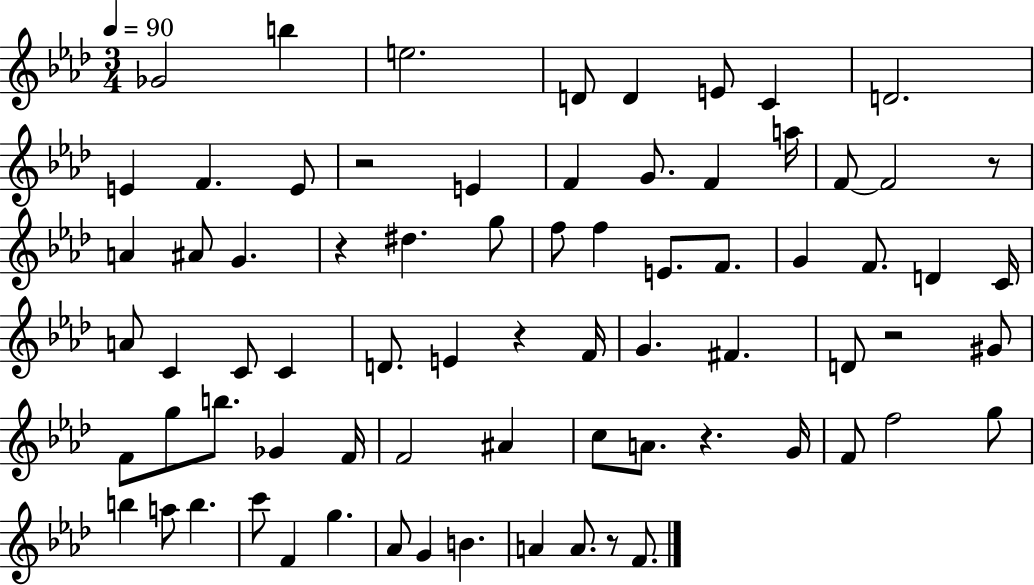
{
  \clef treble
  \numericTimeSignature
  \time 3/4
  \key aes \major
  \tempo 4 = 90
  ges'2 b''4 | e''2. | d'8 d'4 e'8 c'4 | d'2. | \break e'4 f'4. e'8 | r2 e'4 | f'4 g'8. f'4 a''16 | f'8~ f'2 r8 | \break a'4 ais'8 g'4. | r4 dis''4. g''8 | f''8 f''4 e'8. f'8. | g'4 f'8. d'4 c'16 | \break a'8 c'4 c'8 c'4 | d'8. e'4 r4 f'16 | g'4. fis'4. | d'8 r2 gis'8 | \break f'8 g''8 b''8. ges'4 f'16 | f'2 ais'4 | c''8 a'8. r4. g'16 | f'8 f''2 g''8 | \break b''4 a''8 b''4. | c'''8 f'4 g''4. | aes'8 g'4 b'4. | a'4 a'8. r8 f'8. | \break \bar "|."
}